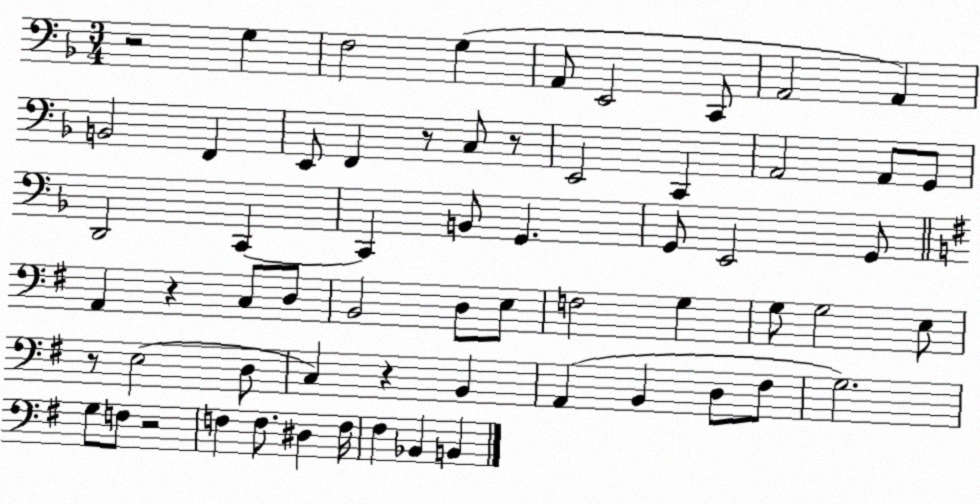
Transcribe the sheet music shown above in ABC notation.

X:1
T:
M:3/4
L:1/8
K:F clef=bass
z4 G,2 | F,4 (G,2 | A,, E,,4 C,, | A,,4 A,,2) |
=B,,4 F,,2 | E,, F,,2 z C, z | E,,4 C,,2 | A,,4 A,, G,, |
D,,4 C,,2- | C,,2 =B,, G,,3 | G,, E,,4 G,, ||
K:G clef=bass
A,,2 z2 C, D, | B,,4 D, E, | =F,4 G,2 | G, G,4 E, |
z (E,4 D, | C,2) z2 B,,2 | (A,,2 B,,2 D, F, | G,6) |
G, =F, z4 | =F,2 =F,3/2 ^D,2 =F,/2 | F,2 _B,,2 =B,,2 |]